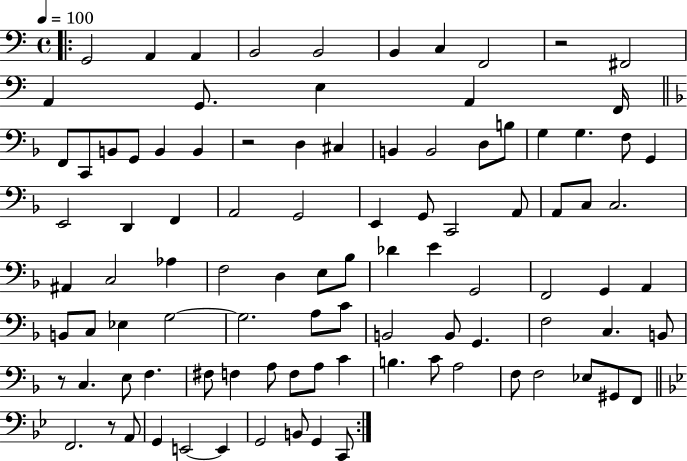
X:1
T:
M:C
L:1/8
Q:1/4=100
K:C clef=bass
|: G,,4 A,,2 A,,2 | B,,4 B,,4 | B,,2 C,2 F,,4 | z4 ^F,,4 |
A,,2 G,,3/2 E,2 A,,2 F,,/2 ||
K:F clef=bass
F,, C,, =B,, G,, =B,,2 =B,,2 | z4 D,2 ^C,2 | =B,,2 =B,,4 D, =B, | G,2 G,3 F, G,,2 |
E,,4 D,,2 F,,2 | A,,4 G,,4 | E,,2 G,, C,,4 A,, | A,, C, C,6 |
^A,,2 C,4 _A,2 | F,4 D,2 E, B, | _D2 E2 G,,4 | F,,4 G,,2 A,,2 |
=B,, C, _E,2 G,4- | G,6 A, C | =B,,4 =B,, G,,3 | F,4 C,3 =B,, |
z C,3 E, F,3 | ^F, =F,2 A, =F, A, C2 | =B,3 C A,4 | F, F,4 _E, ^G,, F,, ||
K:Bb clef=bass
F,,6 z A,, | G,,2 =E,,4- =E,,2 | G,,4 =B,, G,,2 C,, :|